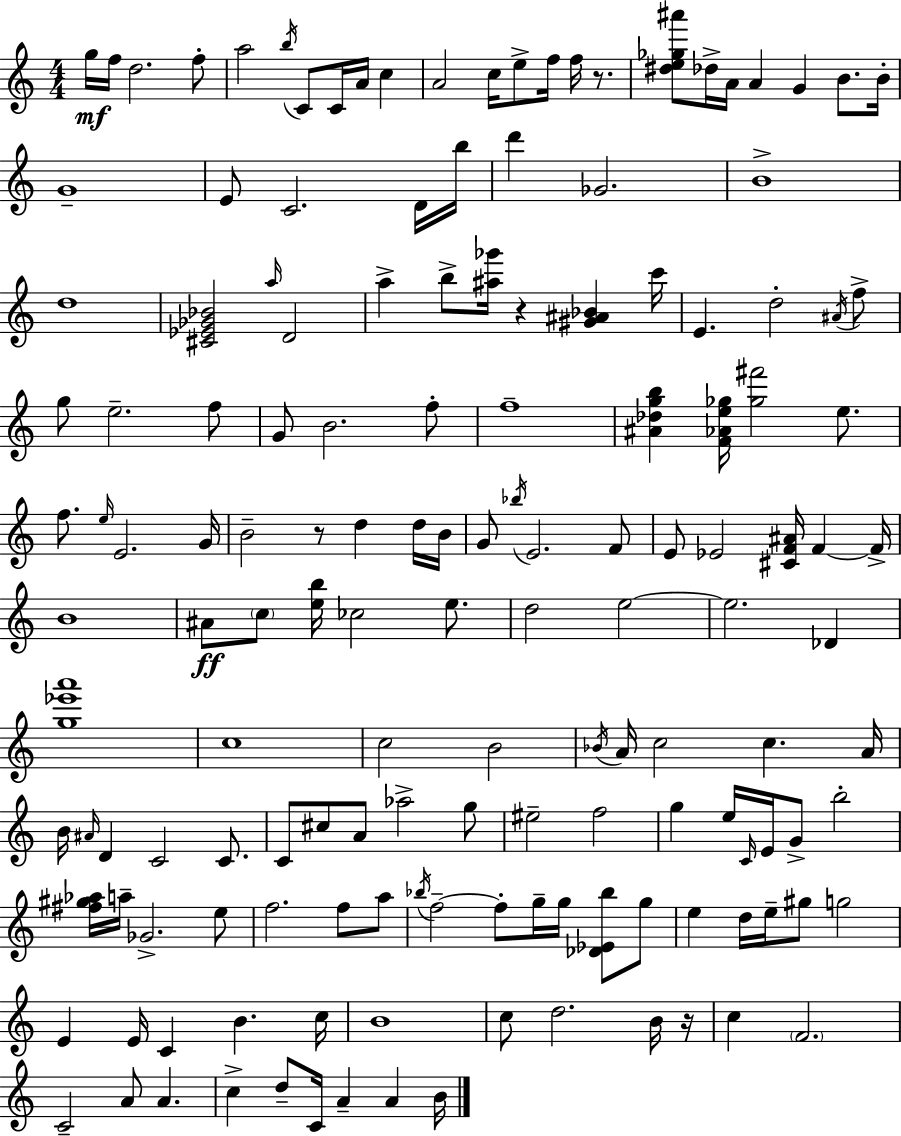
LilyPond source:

{
  \clef treble
  \numericTimeSignature
  \time 4/4
  \key a \minor
  g''16\mf f''16 d''2. f''8-. | a''2 \acciaccatura { b''16 } c'8 c'16 a'16 c''4 | a'2 c''16 e''8-> f''16 f''16 r8. | <dis'' e'' ges'' ais'''>8 des''16-> a'16 a'4 g'4 b'8. b'16-. | \break g'1-- | e'8 c'2. d'16 b''16 | d'''4 ges'2. | b'1-> | \break d''1 | <cis' ees' ges' bes'>2 \grace { a''16 } d'2 | a''4-> b''8-> <ais'' ges'''>16 r4 <gis' ais' bes'>4 c'''16 | e'4. d''2-. \acciaccatura { ais'16 } f''8-> | \break g''8 e''2.-- f''8 | g'8 b'2. f''8-. | f''1-- | <ais' des'' g'' b''>4 <f' aes' e'' ges''>16 <ges'' fis'''>2 e''8. | \break f''8. \grace { e''16 } e'2. g'16 | b'2-- r8 d''4 d''16 b'16 | g'8 \acciaccatura { bes''16 } e'2. f'8 | e'8 ees'2 <cis' f' ais'>16 f'4~ f'16-> | \break b'1 | ais'8\ff \parenthesize c''8 <e'' b''>16 ces''2 e''8. | d''2 e''2~ | e''2. des'4 | \break <g'' ees''' a'''>1 | c''1 | c''2 b'2 | \acciaccatura { bes'16 } a'16 c''2 c''4. a'16 | \break b'16 \grace { ais'16 } d'4 c'2 c'8. | c'8 cis''8 a'8 aes''2-> g''8 | eis''2-- f''2 | g''4 e''16 \grace { c'16 } e'16 g'8-> b''2-. | \break <fis'' gis'' aes''>16 a''16-- ges'2.-> e''8 | f''2. f''8 a''8 | \acciaccatura { bes''16 } f''2--~ f''8-. g''16-- g''16 <des' ees' bes''>8 g''8 | e''4 d''16 e''16-- gis''8 g''2 | \break e'4 e'16 c'4 b'4. c''16 | b'1 | c''8 d''2. b'16 r16 | c''4 \parenthesize f'2. | \break c'2-- a'8 a'4. | c''4-> d''8-- c'16 a'4-- a'4 b'16 | \bar "|."
}